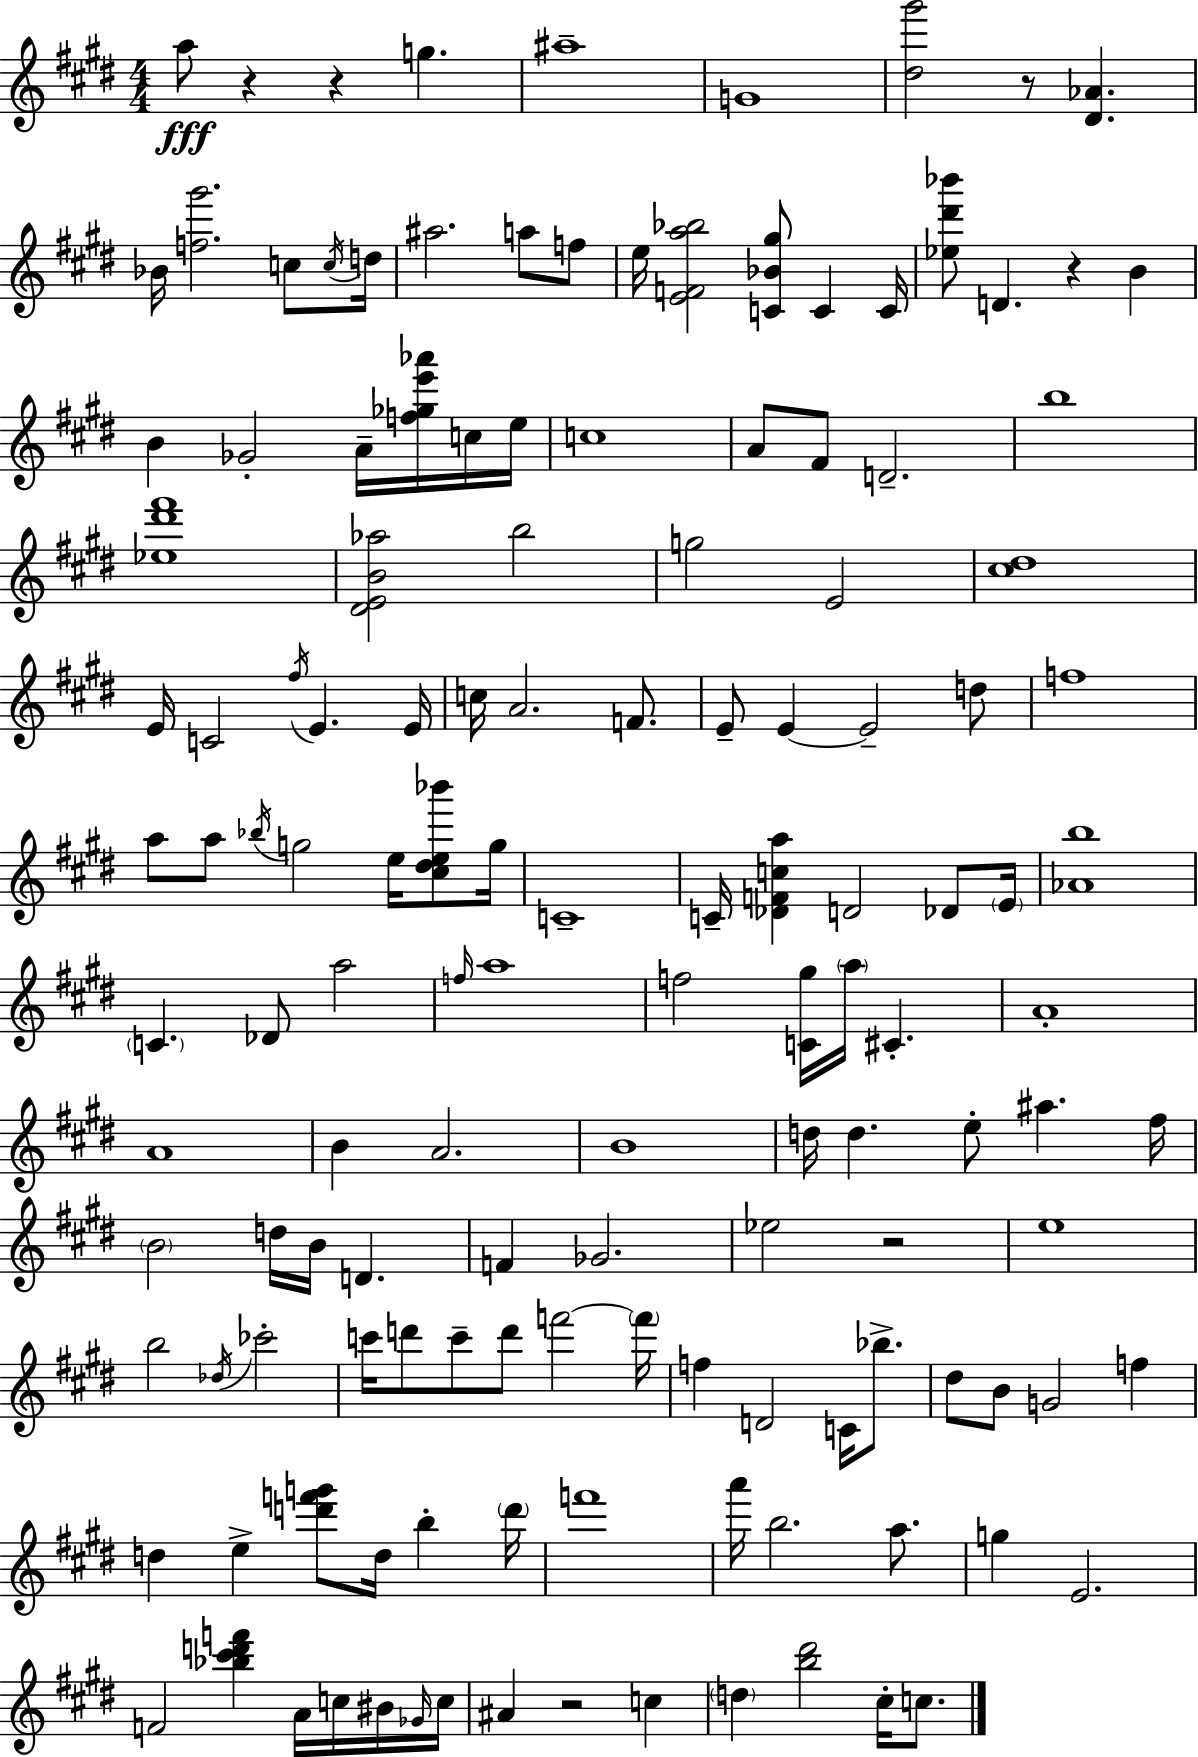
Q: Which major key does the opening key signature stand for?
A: E major